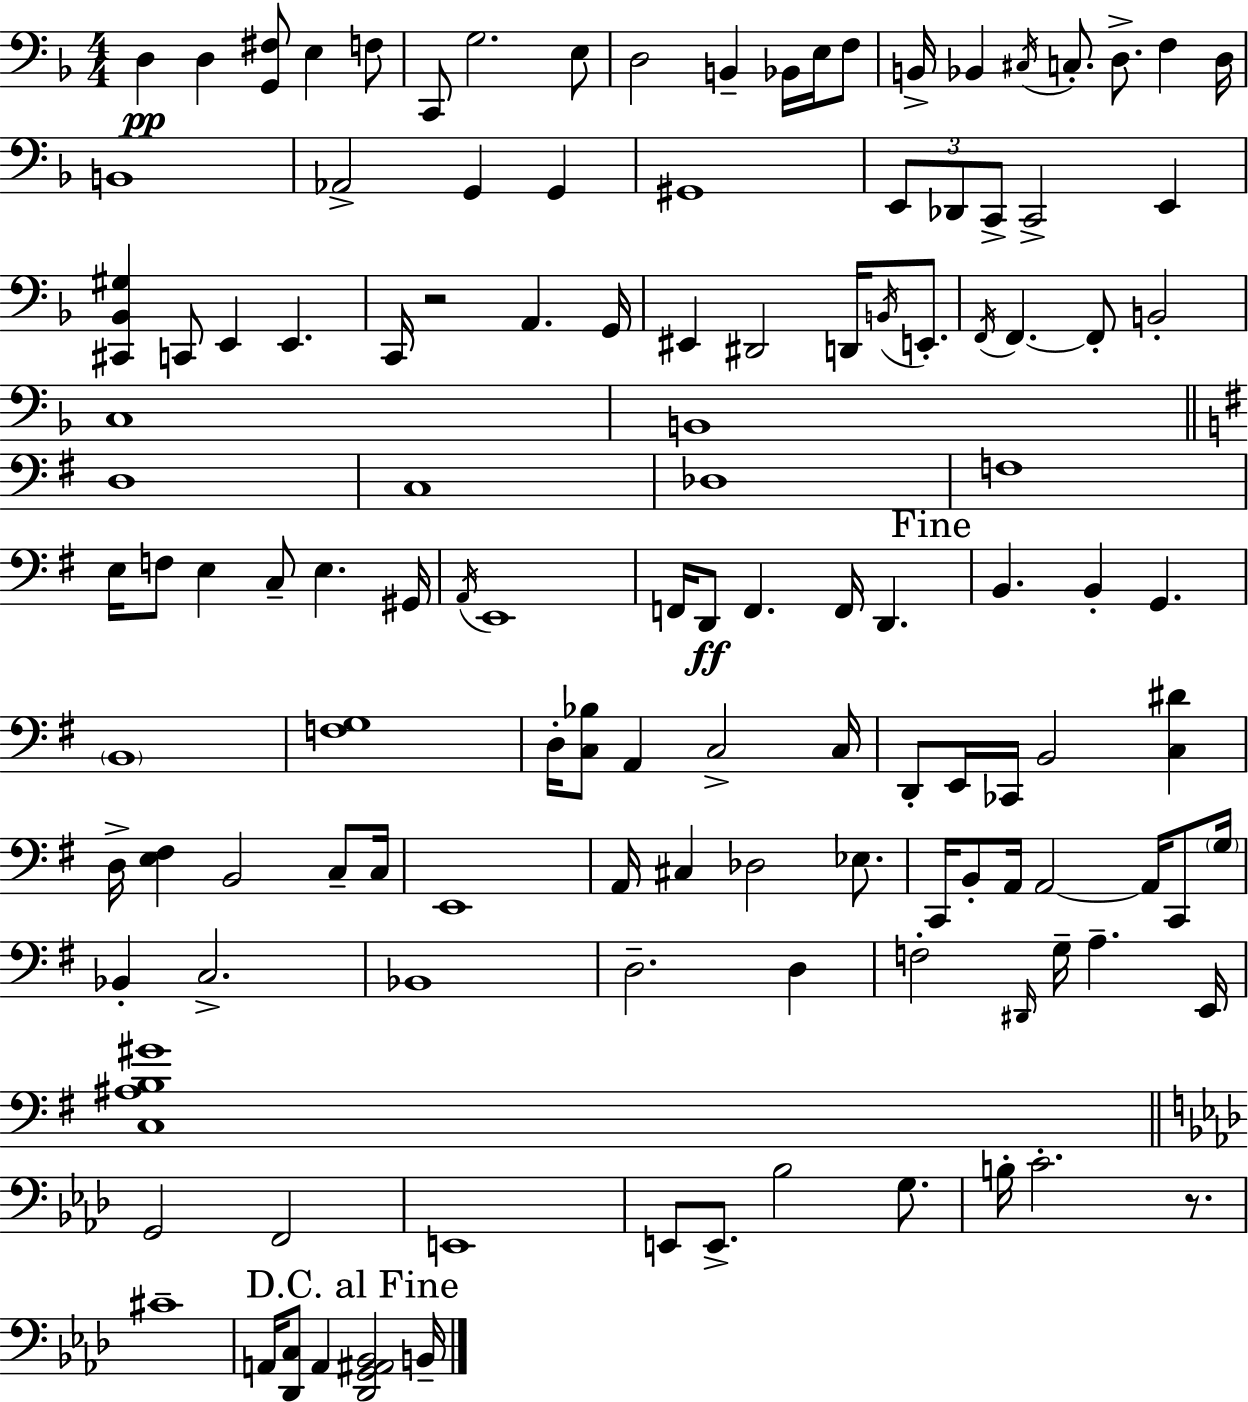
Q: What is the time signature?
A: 4/4